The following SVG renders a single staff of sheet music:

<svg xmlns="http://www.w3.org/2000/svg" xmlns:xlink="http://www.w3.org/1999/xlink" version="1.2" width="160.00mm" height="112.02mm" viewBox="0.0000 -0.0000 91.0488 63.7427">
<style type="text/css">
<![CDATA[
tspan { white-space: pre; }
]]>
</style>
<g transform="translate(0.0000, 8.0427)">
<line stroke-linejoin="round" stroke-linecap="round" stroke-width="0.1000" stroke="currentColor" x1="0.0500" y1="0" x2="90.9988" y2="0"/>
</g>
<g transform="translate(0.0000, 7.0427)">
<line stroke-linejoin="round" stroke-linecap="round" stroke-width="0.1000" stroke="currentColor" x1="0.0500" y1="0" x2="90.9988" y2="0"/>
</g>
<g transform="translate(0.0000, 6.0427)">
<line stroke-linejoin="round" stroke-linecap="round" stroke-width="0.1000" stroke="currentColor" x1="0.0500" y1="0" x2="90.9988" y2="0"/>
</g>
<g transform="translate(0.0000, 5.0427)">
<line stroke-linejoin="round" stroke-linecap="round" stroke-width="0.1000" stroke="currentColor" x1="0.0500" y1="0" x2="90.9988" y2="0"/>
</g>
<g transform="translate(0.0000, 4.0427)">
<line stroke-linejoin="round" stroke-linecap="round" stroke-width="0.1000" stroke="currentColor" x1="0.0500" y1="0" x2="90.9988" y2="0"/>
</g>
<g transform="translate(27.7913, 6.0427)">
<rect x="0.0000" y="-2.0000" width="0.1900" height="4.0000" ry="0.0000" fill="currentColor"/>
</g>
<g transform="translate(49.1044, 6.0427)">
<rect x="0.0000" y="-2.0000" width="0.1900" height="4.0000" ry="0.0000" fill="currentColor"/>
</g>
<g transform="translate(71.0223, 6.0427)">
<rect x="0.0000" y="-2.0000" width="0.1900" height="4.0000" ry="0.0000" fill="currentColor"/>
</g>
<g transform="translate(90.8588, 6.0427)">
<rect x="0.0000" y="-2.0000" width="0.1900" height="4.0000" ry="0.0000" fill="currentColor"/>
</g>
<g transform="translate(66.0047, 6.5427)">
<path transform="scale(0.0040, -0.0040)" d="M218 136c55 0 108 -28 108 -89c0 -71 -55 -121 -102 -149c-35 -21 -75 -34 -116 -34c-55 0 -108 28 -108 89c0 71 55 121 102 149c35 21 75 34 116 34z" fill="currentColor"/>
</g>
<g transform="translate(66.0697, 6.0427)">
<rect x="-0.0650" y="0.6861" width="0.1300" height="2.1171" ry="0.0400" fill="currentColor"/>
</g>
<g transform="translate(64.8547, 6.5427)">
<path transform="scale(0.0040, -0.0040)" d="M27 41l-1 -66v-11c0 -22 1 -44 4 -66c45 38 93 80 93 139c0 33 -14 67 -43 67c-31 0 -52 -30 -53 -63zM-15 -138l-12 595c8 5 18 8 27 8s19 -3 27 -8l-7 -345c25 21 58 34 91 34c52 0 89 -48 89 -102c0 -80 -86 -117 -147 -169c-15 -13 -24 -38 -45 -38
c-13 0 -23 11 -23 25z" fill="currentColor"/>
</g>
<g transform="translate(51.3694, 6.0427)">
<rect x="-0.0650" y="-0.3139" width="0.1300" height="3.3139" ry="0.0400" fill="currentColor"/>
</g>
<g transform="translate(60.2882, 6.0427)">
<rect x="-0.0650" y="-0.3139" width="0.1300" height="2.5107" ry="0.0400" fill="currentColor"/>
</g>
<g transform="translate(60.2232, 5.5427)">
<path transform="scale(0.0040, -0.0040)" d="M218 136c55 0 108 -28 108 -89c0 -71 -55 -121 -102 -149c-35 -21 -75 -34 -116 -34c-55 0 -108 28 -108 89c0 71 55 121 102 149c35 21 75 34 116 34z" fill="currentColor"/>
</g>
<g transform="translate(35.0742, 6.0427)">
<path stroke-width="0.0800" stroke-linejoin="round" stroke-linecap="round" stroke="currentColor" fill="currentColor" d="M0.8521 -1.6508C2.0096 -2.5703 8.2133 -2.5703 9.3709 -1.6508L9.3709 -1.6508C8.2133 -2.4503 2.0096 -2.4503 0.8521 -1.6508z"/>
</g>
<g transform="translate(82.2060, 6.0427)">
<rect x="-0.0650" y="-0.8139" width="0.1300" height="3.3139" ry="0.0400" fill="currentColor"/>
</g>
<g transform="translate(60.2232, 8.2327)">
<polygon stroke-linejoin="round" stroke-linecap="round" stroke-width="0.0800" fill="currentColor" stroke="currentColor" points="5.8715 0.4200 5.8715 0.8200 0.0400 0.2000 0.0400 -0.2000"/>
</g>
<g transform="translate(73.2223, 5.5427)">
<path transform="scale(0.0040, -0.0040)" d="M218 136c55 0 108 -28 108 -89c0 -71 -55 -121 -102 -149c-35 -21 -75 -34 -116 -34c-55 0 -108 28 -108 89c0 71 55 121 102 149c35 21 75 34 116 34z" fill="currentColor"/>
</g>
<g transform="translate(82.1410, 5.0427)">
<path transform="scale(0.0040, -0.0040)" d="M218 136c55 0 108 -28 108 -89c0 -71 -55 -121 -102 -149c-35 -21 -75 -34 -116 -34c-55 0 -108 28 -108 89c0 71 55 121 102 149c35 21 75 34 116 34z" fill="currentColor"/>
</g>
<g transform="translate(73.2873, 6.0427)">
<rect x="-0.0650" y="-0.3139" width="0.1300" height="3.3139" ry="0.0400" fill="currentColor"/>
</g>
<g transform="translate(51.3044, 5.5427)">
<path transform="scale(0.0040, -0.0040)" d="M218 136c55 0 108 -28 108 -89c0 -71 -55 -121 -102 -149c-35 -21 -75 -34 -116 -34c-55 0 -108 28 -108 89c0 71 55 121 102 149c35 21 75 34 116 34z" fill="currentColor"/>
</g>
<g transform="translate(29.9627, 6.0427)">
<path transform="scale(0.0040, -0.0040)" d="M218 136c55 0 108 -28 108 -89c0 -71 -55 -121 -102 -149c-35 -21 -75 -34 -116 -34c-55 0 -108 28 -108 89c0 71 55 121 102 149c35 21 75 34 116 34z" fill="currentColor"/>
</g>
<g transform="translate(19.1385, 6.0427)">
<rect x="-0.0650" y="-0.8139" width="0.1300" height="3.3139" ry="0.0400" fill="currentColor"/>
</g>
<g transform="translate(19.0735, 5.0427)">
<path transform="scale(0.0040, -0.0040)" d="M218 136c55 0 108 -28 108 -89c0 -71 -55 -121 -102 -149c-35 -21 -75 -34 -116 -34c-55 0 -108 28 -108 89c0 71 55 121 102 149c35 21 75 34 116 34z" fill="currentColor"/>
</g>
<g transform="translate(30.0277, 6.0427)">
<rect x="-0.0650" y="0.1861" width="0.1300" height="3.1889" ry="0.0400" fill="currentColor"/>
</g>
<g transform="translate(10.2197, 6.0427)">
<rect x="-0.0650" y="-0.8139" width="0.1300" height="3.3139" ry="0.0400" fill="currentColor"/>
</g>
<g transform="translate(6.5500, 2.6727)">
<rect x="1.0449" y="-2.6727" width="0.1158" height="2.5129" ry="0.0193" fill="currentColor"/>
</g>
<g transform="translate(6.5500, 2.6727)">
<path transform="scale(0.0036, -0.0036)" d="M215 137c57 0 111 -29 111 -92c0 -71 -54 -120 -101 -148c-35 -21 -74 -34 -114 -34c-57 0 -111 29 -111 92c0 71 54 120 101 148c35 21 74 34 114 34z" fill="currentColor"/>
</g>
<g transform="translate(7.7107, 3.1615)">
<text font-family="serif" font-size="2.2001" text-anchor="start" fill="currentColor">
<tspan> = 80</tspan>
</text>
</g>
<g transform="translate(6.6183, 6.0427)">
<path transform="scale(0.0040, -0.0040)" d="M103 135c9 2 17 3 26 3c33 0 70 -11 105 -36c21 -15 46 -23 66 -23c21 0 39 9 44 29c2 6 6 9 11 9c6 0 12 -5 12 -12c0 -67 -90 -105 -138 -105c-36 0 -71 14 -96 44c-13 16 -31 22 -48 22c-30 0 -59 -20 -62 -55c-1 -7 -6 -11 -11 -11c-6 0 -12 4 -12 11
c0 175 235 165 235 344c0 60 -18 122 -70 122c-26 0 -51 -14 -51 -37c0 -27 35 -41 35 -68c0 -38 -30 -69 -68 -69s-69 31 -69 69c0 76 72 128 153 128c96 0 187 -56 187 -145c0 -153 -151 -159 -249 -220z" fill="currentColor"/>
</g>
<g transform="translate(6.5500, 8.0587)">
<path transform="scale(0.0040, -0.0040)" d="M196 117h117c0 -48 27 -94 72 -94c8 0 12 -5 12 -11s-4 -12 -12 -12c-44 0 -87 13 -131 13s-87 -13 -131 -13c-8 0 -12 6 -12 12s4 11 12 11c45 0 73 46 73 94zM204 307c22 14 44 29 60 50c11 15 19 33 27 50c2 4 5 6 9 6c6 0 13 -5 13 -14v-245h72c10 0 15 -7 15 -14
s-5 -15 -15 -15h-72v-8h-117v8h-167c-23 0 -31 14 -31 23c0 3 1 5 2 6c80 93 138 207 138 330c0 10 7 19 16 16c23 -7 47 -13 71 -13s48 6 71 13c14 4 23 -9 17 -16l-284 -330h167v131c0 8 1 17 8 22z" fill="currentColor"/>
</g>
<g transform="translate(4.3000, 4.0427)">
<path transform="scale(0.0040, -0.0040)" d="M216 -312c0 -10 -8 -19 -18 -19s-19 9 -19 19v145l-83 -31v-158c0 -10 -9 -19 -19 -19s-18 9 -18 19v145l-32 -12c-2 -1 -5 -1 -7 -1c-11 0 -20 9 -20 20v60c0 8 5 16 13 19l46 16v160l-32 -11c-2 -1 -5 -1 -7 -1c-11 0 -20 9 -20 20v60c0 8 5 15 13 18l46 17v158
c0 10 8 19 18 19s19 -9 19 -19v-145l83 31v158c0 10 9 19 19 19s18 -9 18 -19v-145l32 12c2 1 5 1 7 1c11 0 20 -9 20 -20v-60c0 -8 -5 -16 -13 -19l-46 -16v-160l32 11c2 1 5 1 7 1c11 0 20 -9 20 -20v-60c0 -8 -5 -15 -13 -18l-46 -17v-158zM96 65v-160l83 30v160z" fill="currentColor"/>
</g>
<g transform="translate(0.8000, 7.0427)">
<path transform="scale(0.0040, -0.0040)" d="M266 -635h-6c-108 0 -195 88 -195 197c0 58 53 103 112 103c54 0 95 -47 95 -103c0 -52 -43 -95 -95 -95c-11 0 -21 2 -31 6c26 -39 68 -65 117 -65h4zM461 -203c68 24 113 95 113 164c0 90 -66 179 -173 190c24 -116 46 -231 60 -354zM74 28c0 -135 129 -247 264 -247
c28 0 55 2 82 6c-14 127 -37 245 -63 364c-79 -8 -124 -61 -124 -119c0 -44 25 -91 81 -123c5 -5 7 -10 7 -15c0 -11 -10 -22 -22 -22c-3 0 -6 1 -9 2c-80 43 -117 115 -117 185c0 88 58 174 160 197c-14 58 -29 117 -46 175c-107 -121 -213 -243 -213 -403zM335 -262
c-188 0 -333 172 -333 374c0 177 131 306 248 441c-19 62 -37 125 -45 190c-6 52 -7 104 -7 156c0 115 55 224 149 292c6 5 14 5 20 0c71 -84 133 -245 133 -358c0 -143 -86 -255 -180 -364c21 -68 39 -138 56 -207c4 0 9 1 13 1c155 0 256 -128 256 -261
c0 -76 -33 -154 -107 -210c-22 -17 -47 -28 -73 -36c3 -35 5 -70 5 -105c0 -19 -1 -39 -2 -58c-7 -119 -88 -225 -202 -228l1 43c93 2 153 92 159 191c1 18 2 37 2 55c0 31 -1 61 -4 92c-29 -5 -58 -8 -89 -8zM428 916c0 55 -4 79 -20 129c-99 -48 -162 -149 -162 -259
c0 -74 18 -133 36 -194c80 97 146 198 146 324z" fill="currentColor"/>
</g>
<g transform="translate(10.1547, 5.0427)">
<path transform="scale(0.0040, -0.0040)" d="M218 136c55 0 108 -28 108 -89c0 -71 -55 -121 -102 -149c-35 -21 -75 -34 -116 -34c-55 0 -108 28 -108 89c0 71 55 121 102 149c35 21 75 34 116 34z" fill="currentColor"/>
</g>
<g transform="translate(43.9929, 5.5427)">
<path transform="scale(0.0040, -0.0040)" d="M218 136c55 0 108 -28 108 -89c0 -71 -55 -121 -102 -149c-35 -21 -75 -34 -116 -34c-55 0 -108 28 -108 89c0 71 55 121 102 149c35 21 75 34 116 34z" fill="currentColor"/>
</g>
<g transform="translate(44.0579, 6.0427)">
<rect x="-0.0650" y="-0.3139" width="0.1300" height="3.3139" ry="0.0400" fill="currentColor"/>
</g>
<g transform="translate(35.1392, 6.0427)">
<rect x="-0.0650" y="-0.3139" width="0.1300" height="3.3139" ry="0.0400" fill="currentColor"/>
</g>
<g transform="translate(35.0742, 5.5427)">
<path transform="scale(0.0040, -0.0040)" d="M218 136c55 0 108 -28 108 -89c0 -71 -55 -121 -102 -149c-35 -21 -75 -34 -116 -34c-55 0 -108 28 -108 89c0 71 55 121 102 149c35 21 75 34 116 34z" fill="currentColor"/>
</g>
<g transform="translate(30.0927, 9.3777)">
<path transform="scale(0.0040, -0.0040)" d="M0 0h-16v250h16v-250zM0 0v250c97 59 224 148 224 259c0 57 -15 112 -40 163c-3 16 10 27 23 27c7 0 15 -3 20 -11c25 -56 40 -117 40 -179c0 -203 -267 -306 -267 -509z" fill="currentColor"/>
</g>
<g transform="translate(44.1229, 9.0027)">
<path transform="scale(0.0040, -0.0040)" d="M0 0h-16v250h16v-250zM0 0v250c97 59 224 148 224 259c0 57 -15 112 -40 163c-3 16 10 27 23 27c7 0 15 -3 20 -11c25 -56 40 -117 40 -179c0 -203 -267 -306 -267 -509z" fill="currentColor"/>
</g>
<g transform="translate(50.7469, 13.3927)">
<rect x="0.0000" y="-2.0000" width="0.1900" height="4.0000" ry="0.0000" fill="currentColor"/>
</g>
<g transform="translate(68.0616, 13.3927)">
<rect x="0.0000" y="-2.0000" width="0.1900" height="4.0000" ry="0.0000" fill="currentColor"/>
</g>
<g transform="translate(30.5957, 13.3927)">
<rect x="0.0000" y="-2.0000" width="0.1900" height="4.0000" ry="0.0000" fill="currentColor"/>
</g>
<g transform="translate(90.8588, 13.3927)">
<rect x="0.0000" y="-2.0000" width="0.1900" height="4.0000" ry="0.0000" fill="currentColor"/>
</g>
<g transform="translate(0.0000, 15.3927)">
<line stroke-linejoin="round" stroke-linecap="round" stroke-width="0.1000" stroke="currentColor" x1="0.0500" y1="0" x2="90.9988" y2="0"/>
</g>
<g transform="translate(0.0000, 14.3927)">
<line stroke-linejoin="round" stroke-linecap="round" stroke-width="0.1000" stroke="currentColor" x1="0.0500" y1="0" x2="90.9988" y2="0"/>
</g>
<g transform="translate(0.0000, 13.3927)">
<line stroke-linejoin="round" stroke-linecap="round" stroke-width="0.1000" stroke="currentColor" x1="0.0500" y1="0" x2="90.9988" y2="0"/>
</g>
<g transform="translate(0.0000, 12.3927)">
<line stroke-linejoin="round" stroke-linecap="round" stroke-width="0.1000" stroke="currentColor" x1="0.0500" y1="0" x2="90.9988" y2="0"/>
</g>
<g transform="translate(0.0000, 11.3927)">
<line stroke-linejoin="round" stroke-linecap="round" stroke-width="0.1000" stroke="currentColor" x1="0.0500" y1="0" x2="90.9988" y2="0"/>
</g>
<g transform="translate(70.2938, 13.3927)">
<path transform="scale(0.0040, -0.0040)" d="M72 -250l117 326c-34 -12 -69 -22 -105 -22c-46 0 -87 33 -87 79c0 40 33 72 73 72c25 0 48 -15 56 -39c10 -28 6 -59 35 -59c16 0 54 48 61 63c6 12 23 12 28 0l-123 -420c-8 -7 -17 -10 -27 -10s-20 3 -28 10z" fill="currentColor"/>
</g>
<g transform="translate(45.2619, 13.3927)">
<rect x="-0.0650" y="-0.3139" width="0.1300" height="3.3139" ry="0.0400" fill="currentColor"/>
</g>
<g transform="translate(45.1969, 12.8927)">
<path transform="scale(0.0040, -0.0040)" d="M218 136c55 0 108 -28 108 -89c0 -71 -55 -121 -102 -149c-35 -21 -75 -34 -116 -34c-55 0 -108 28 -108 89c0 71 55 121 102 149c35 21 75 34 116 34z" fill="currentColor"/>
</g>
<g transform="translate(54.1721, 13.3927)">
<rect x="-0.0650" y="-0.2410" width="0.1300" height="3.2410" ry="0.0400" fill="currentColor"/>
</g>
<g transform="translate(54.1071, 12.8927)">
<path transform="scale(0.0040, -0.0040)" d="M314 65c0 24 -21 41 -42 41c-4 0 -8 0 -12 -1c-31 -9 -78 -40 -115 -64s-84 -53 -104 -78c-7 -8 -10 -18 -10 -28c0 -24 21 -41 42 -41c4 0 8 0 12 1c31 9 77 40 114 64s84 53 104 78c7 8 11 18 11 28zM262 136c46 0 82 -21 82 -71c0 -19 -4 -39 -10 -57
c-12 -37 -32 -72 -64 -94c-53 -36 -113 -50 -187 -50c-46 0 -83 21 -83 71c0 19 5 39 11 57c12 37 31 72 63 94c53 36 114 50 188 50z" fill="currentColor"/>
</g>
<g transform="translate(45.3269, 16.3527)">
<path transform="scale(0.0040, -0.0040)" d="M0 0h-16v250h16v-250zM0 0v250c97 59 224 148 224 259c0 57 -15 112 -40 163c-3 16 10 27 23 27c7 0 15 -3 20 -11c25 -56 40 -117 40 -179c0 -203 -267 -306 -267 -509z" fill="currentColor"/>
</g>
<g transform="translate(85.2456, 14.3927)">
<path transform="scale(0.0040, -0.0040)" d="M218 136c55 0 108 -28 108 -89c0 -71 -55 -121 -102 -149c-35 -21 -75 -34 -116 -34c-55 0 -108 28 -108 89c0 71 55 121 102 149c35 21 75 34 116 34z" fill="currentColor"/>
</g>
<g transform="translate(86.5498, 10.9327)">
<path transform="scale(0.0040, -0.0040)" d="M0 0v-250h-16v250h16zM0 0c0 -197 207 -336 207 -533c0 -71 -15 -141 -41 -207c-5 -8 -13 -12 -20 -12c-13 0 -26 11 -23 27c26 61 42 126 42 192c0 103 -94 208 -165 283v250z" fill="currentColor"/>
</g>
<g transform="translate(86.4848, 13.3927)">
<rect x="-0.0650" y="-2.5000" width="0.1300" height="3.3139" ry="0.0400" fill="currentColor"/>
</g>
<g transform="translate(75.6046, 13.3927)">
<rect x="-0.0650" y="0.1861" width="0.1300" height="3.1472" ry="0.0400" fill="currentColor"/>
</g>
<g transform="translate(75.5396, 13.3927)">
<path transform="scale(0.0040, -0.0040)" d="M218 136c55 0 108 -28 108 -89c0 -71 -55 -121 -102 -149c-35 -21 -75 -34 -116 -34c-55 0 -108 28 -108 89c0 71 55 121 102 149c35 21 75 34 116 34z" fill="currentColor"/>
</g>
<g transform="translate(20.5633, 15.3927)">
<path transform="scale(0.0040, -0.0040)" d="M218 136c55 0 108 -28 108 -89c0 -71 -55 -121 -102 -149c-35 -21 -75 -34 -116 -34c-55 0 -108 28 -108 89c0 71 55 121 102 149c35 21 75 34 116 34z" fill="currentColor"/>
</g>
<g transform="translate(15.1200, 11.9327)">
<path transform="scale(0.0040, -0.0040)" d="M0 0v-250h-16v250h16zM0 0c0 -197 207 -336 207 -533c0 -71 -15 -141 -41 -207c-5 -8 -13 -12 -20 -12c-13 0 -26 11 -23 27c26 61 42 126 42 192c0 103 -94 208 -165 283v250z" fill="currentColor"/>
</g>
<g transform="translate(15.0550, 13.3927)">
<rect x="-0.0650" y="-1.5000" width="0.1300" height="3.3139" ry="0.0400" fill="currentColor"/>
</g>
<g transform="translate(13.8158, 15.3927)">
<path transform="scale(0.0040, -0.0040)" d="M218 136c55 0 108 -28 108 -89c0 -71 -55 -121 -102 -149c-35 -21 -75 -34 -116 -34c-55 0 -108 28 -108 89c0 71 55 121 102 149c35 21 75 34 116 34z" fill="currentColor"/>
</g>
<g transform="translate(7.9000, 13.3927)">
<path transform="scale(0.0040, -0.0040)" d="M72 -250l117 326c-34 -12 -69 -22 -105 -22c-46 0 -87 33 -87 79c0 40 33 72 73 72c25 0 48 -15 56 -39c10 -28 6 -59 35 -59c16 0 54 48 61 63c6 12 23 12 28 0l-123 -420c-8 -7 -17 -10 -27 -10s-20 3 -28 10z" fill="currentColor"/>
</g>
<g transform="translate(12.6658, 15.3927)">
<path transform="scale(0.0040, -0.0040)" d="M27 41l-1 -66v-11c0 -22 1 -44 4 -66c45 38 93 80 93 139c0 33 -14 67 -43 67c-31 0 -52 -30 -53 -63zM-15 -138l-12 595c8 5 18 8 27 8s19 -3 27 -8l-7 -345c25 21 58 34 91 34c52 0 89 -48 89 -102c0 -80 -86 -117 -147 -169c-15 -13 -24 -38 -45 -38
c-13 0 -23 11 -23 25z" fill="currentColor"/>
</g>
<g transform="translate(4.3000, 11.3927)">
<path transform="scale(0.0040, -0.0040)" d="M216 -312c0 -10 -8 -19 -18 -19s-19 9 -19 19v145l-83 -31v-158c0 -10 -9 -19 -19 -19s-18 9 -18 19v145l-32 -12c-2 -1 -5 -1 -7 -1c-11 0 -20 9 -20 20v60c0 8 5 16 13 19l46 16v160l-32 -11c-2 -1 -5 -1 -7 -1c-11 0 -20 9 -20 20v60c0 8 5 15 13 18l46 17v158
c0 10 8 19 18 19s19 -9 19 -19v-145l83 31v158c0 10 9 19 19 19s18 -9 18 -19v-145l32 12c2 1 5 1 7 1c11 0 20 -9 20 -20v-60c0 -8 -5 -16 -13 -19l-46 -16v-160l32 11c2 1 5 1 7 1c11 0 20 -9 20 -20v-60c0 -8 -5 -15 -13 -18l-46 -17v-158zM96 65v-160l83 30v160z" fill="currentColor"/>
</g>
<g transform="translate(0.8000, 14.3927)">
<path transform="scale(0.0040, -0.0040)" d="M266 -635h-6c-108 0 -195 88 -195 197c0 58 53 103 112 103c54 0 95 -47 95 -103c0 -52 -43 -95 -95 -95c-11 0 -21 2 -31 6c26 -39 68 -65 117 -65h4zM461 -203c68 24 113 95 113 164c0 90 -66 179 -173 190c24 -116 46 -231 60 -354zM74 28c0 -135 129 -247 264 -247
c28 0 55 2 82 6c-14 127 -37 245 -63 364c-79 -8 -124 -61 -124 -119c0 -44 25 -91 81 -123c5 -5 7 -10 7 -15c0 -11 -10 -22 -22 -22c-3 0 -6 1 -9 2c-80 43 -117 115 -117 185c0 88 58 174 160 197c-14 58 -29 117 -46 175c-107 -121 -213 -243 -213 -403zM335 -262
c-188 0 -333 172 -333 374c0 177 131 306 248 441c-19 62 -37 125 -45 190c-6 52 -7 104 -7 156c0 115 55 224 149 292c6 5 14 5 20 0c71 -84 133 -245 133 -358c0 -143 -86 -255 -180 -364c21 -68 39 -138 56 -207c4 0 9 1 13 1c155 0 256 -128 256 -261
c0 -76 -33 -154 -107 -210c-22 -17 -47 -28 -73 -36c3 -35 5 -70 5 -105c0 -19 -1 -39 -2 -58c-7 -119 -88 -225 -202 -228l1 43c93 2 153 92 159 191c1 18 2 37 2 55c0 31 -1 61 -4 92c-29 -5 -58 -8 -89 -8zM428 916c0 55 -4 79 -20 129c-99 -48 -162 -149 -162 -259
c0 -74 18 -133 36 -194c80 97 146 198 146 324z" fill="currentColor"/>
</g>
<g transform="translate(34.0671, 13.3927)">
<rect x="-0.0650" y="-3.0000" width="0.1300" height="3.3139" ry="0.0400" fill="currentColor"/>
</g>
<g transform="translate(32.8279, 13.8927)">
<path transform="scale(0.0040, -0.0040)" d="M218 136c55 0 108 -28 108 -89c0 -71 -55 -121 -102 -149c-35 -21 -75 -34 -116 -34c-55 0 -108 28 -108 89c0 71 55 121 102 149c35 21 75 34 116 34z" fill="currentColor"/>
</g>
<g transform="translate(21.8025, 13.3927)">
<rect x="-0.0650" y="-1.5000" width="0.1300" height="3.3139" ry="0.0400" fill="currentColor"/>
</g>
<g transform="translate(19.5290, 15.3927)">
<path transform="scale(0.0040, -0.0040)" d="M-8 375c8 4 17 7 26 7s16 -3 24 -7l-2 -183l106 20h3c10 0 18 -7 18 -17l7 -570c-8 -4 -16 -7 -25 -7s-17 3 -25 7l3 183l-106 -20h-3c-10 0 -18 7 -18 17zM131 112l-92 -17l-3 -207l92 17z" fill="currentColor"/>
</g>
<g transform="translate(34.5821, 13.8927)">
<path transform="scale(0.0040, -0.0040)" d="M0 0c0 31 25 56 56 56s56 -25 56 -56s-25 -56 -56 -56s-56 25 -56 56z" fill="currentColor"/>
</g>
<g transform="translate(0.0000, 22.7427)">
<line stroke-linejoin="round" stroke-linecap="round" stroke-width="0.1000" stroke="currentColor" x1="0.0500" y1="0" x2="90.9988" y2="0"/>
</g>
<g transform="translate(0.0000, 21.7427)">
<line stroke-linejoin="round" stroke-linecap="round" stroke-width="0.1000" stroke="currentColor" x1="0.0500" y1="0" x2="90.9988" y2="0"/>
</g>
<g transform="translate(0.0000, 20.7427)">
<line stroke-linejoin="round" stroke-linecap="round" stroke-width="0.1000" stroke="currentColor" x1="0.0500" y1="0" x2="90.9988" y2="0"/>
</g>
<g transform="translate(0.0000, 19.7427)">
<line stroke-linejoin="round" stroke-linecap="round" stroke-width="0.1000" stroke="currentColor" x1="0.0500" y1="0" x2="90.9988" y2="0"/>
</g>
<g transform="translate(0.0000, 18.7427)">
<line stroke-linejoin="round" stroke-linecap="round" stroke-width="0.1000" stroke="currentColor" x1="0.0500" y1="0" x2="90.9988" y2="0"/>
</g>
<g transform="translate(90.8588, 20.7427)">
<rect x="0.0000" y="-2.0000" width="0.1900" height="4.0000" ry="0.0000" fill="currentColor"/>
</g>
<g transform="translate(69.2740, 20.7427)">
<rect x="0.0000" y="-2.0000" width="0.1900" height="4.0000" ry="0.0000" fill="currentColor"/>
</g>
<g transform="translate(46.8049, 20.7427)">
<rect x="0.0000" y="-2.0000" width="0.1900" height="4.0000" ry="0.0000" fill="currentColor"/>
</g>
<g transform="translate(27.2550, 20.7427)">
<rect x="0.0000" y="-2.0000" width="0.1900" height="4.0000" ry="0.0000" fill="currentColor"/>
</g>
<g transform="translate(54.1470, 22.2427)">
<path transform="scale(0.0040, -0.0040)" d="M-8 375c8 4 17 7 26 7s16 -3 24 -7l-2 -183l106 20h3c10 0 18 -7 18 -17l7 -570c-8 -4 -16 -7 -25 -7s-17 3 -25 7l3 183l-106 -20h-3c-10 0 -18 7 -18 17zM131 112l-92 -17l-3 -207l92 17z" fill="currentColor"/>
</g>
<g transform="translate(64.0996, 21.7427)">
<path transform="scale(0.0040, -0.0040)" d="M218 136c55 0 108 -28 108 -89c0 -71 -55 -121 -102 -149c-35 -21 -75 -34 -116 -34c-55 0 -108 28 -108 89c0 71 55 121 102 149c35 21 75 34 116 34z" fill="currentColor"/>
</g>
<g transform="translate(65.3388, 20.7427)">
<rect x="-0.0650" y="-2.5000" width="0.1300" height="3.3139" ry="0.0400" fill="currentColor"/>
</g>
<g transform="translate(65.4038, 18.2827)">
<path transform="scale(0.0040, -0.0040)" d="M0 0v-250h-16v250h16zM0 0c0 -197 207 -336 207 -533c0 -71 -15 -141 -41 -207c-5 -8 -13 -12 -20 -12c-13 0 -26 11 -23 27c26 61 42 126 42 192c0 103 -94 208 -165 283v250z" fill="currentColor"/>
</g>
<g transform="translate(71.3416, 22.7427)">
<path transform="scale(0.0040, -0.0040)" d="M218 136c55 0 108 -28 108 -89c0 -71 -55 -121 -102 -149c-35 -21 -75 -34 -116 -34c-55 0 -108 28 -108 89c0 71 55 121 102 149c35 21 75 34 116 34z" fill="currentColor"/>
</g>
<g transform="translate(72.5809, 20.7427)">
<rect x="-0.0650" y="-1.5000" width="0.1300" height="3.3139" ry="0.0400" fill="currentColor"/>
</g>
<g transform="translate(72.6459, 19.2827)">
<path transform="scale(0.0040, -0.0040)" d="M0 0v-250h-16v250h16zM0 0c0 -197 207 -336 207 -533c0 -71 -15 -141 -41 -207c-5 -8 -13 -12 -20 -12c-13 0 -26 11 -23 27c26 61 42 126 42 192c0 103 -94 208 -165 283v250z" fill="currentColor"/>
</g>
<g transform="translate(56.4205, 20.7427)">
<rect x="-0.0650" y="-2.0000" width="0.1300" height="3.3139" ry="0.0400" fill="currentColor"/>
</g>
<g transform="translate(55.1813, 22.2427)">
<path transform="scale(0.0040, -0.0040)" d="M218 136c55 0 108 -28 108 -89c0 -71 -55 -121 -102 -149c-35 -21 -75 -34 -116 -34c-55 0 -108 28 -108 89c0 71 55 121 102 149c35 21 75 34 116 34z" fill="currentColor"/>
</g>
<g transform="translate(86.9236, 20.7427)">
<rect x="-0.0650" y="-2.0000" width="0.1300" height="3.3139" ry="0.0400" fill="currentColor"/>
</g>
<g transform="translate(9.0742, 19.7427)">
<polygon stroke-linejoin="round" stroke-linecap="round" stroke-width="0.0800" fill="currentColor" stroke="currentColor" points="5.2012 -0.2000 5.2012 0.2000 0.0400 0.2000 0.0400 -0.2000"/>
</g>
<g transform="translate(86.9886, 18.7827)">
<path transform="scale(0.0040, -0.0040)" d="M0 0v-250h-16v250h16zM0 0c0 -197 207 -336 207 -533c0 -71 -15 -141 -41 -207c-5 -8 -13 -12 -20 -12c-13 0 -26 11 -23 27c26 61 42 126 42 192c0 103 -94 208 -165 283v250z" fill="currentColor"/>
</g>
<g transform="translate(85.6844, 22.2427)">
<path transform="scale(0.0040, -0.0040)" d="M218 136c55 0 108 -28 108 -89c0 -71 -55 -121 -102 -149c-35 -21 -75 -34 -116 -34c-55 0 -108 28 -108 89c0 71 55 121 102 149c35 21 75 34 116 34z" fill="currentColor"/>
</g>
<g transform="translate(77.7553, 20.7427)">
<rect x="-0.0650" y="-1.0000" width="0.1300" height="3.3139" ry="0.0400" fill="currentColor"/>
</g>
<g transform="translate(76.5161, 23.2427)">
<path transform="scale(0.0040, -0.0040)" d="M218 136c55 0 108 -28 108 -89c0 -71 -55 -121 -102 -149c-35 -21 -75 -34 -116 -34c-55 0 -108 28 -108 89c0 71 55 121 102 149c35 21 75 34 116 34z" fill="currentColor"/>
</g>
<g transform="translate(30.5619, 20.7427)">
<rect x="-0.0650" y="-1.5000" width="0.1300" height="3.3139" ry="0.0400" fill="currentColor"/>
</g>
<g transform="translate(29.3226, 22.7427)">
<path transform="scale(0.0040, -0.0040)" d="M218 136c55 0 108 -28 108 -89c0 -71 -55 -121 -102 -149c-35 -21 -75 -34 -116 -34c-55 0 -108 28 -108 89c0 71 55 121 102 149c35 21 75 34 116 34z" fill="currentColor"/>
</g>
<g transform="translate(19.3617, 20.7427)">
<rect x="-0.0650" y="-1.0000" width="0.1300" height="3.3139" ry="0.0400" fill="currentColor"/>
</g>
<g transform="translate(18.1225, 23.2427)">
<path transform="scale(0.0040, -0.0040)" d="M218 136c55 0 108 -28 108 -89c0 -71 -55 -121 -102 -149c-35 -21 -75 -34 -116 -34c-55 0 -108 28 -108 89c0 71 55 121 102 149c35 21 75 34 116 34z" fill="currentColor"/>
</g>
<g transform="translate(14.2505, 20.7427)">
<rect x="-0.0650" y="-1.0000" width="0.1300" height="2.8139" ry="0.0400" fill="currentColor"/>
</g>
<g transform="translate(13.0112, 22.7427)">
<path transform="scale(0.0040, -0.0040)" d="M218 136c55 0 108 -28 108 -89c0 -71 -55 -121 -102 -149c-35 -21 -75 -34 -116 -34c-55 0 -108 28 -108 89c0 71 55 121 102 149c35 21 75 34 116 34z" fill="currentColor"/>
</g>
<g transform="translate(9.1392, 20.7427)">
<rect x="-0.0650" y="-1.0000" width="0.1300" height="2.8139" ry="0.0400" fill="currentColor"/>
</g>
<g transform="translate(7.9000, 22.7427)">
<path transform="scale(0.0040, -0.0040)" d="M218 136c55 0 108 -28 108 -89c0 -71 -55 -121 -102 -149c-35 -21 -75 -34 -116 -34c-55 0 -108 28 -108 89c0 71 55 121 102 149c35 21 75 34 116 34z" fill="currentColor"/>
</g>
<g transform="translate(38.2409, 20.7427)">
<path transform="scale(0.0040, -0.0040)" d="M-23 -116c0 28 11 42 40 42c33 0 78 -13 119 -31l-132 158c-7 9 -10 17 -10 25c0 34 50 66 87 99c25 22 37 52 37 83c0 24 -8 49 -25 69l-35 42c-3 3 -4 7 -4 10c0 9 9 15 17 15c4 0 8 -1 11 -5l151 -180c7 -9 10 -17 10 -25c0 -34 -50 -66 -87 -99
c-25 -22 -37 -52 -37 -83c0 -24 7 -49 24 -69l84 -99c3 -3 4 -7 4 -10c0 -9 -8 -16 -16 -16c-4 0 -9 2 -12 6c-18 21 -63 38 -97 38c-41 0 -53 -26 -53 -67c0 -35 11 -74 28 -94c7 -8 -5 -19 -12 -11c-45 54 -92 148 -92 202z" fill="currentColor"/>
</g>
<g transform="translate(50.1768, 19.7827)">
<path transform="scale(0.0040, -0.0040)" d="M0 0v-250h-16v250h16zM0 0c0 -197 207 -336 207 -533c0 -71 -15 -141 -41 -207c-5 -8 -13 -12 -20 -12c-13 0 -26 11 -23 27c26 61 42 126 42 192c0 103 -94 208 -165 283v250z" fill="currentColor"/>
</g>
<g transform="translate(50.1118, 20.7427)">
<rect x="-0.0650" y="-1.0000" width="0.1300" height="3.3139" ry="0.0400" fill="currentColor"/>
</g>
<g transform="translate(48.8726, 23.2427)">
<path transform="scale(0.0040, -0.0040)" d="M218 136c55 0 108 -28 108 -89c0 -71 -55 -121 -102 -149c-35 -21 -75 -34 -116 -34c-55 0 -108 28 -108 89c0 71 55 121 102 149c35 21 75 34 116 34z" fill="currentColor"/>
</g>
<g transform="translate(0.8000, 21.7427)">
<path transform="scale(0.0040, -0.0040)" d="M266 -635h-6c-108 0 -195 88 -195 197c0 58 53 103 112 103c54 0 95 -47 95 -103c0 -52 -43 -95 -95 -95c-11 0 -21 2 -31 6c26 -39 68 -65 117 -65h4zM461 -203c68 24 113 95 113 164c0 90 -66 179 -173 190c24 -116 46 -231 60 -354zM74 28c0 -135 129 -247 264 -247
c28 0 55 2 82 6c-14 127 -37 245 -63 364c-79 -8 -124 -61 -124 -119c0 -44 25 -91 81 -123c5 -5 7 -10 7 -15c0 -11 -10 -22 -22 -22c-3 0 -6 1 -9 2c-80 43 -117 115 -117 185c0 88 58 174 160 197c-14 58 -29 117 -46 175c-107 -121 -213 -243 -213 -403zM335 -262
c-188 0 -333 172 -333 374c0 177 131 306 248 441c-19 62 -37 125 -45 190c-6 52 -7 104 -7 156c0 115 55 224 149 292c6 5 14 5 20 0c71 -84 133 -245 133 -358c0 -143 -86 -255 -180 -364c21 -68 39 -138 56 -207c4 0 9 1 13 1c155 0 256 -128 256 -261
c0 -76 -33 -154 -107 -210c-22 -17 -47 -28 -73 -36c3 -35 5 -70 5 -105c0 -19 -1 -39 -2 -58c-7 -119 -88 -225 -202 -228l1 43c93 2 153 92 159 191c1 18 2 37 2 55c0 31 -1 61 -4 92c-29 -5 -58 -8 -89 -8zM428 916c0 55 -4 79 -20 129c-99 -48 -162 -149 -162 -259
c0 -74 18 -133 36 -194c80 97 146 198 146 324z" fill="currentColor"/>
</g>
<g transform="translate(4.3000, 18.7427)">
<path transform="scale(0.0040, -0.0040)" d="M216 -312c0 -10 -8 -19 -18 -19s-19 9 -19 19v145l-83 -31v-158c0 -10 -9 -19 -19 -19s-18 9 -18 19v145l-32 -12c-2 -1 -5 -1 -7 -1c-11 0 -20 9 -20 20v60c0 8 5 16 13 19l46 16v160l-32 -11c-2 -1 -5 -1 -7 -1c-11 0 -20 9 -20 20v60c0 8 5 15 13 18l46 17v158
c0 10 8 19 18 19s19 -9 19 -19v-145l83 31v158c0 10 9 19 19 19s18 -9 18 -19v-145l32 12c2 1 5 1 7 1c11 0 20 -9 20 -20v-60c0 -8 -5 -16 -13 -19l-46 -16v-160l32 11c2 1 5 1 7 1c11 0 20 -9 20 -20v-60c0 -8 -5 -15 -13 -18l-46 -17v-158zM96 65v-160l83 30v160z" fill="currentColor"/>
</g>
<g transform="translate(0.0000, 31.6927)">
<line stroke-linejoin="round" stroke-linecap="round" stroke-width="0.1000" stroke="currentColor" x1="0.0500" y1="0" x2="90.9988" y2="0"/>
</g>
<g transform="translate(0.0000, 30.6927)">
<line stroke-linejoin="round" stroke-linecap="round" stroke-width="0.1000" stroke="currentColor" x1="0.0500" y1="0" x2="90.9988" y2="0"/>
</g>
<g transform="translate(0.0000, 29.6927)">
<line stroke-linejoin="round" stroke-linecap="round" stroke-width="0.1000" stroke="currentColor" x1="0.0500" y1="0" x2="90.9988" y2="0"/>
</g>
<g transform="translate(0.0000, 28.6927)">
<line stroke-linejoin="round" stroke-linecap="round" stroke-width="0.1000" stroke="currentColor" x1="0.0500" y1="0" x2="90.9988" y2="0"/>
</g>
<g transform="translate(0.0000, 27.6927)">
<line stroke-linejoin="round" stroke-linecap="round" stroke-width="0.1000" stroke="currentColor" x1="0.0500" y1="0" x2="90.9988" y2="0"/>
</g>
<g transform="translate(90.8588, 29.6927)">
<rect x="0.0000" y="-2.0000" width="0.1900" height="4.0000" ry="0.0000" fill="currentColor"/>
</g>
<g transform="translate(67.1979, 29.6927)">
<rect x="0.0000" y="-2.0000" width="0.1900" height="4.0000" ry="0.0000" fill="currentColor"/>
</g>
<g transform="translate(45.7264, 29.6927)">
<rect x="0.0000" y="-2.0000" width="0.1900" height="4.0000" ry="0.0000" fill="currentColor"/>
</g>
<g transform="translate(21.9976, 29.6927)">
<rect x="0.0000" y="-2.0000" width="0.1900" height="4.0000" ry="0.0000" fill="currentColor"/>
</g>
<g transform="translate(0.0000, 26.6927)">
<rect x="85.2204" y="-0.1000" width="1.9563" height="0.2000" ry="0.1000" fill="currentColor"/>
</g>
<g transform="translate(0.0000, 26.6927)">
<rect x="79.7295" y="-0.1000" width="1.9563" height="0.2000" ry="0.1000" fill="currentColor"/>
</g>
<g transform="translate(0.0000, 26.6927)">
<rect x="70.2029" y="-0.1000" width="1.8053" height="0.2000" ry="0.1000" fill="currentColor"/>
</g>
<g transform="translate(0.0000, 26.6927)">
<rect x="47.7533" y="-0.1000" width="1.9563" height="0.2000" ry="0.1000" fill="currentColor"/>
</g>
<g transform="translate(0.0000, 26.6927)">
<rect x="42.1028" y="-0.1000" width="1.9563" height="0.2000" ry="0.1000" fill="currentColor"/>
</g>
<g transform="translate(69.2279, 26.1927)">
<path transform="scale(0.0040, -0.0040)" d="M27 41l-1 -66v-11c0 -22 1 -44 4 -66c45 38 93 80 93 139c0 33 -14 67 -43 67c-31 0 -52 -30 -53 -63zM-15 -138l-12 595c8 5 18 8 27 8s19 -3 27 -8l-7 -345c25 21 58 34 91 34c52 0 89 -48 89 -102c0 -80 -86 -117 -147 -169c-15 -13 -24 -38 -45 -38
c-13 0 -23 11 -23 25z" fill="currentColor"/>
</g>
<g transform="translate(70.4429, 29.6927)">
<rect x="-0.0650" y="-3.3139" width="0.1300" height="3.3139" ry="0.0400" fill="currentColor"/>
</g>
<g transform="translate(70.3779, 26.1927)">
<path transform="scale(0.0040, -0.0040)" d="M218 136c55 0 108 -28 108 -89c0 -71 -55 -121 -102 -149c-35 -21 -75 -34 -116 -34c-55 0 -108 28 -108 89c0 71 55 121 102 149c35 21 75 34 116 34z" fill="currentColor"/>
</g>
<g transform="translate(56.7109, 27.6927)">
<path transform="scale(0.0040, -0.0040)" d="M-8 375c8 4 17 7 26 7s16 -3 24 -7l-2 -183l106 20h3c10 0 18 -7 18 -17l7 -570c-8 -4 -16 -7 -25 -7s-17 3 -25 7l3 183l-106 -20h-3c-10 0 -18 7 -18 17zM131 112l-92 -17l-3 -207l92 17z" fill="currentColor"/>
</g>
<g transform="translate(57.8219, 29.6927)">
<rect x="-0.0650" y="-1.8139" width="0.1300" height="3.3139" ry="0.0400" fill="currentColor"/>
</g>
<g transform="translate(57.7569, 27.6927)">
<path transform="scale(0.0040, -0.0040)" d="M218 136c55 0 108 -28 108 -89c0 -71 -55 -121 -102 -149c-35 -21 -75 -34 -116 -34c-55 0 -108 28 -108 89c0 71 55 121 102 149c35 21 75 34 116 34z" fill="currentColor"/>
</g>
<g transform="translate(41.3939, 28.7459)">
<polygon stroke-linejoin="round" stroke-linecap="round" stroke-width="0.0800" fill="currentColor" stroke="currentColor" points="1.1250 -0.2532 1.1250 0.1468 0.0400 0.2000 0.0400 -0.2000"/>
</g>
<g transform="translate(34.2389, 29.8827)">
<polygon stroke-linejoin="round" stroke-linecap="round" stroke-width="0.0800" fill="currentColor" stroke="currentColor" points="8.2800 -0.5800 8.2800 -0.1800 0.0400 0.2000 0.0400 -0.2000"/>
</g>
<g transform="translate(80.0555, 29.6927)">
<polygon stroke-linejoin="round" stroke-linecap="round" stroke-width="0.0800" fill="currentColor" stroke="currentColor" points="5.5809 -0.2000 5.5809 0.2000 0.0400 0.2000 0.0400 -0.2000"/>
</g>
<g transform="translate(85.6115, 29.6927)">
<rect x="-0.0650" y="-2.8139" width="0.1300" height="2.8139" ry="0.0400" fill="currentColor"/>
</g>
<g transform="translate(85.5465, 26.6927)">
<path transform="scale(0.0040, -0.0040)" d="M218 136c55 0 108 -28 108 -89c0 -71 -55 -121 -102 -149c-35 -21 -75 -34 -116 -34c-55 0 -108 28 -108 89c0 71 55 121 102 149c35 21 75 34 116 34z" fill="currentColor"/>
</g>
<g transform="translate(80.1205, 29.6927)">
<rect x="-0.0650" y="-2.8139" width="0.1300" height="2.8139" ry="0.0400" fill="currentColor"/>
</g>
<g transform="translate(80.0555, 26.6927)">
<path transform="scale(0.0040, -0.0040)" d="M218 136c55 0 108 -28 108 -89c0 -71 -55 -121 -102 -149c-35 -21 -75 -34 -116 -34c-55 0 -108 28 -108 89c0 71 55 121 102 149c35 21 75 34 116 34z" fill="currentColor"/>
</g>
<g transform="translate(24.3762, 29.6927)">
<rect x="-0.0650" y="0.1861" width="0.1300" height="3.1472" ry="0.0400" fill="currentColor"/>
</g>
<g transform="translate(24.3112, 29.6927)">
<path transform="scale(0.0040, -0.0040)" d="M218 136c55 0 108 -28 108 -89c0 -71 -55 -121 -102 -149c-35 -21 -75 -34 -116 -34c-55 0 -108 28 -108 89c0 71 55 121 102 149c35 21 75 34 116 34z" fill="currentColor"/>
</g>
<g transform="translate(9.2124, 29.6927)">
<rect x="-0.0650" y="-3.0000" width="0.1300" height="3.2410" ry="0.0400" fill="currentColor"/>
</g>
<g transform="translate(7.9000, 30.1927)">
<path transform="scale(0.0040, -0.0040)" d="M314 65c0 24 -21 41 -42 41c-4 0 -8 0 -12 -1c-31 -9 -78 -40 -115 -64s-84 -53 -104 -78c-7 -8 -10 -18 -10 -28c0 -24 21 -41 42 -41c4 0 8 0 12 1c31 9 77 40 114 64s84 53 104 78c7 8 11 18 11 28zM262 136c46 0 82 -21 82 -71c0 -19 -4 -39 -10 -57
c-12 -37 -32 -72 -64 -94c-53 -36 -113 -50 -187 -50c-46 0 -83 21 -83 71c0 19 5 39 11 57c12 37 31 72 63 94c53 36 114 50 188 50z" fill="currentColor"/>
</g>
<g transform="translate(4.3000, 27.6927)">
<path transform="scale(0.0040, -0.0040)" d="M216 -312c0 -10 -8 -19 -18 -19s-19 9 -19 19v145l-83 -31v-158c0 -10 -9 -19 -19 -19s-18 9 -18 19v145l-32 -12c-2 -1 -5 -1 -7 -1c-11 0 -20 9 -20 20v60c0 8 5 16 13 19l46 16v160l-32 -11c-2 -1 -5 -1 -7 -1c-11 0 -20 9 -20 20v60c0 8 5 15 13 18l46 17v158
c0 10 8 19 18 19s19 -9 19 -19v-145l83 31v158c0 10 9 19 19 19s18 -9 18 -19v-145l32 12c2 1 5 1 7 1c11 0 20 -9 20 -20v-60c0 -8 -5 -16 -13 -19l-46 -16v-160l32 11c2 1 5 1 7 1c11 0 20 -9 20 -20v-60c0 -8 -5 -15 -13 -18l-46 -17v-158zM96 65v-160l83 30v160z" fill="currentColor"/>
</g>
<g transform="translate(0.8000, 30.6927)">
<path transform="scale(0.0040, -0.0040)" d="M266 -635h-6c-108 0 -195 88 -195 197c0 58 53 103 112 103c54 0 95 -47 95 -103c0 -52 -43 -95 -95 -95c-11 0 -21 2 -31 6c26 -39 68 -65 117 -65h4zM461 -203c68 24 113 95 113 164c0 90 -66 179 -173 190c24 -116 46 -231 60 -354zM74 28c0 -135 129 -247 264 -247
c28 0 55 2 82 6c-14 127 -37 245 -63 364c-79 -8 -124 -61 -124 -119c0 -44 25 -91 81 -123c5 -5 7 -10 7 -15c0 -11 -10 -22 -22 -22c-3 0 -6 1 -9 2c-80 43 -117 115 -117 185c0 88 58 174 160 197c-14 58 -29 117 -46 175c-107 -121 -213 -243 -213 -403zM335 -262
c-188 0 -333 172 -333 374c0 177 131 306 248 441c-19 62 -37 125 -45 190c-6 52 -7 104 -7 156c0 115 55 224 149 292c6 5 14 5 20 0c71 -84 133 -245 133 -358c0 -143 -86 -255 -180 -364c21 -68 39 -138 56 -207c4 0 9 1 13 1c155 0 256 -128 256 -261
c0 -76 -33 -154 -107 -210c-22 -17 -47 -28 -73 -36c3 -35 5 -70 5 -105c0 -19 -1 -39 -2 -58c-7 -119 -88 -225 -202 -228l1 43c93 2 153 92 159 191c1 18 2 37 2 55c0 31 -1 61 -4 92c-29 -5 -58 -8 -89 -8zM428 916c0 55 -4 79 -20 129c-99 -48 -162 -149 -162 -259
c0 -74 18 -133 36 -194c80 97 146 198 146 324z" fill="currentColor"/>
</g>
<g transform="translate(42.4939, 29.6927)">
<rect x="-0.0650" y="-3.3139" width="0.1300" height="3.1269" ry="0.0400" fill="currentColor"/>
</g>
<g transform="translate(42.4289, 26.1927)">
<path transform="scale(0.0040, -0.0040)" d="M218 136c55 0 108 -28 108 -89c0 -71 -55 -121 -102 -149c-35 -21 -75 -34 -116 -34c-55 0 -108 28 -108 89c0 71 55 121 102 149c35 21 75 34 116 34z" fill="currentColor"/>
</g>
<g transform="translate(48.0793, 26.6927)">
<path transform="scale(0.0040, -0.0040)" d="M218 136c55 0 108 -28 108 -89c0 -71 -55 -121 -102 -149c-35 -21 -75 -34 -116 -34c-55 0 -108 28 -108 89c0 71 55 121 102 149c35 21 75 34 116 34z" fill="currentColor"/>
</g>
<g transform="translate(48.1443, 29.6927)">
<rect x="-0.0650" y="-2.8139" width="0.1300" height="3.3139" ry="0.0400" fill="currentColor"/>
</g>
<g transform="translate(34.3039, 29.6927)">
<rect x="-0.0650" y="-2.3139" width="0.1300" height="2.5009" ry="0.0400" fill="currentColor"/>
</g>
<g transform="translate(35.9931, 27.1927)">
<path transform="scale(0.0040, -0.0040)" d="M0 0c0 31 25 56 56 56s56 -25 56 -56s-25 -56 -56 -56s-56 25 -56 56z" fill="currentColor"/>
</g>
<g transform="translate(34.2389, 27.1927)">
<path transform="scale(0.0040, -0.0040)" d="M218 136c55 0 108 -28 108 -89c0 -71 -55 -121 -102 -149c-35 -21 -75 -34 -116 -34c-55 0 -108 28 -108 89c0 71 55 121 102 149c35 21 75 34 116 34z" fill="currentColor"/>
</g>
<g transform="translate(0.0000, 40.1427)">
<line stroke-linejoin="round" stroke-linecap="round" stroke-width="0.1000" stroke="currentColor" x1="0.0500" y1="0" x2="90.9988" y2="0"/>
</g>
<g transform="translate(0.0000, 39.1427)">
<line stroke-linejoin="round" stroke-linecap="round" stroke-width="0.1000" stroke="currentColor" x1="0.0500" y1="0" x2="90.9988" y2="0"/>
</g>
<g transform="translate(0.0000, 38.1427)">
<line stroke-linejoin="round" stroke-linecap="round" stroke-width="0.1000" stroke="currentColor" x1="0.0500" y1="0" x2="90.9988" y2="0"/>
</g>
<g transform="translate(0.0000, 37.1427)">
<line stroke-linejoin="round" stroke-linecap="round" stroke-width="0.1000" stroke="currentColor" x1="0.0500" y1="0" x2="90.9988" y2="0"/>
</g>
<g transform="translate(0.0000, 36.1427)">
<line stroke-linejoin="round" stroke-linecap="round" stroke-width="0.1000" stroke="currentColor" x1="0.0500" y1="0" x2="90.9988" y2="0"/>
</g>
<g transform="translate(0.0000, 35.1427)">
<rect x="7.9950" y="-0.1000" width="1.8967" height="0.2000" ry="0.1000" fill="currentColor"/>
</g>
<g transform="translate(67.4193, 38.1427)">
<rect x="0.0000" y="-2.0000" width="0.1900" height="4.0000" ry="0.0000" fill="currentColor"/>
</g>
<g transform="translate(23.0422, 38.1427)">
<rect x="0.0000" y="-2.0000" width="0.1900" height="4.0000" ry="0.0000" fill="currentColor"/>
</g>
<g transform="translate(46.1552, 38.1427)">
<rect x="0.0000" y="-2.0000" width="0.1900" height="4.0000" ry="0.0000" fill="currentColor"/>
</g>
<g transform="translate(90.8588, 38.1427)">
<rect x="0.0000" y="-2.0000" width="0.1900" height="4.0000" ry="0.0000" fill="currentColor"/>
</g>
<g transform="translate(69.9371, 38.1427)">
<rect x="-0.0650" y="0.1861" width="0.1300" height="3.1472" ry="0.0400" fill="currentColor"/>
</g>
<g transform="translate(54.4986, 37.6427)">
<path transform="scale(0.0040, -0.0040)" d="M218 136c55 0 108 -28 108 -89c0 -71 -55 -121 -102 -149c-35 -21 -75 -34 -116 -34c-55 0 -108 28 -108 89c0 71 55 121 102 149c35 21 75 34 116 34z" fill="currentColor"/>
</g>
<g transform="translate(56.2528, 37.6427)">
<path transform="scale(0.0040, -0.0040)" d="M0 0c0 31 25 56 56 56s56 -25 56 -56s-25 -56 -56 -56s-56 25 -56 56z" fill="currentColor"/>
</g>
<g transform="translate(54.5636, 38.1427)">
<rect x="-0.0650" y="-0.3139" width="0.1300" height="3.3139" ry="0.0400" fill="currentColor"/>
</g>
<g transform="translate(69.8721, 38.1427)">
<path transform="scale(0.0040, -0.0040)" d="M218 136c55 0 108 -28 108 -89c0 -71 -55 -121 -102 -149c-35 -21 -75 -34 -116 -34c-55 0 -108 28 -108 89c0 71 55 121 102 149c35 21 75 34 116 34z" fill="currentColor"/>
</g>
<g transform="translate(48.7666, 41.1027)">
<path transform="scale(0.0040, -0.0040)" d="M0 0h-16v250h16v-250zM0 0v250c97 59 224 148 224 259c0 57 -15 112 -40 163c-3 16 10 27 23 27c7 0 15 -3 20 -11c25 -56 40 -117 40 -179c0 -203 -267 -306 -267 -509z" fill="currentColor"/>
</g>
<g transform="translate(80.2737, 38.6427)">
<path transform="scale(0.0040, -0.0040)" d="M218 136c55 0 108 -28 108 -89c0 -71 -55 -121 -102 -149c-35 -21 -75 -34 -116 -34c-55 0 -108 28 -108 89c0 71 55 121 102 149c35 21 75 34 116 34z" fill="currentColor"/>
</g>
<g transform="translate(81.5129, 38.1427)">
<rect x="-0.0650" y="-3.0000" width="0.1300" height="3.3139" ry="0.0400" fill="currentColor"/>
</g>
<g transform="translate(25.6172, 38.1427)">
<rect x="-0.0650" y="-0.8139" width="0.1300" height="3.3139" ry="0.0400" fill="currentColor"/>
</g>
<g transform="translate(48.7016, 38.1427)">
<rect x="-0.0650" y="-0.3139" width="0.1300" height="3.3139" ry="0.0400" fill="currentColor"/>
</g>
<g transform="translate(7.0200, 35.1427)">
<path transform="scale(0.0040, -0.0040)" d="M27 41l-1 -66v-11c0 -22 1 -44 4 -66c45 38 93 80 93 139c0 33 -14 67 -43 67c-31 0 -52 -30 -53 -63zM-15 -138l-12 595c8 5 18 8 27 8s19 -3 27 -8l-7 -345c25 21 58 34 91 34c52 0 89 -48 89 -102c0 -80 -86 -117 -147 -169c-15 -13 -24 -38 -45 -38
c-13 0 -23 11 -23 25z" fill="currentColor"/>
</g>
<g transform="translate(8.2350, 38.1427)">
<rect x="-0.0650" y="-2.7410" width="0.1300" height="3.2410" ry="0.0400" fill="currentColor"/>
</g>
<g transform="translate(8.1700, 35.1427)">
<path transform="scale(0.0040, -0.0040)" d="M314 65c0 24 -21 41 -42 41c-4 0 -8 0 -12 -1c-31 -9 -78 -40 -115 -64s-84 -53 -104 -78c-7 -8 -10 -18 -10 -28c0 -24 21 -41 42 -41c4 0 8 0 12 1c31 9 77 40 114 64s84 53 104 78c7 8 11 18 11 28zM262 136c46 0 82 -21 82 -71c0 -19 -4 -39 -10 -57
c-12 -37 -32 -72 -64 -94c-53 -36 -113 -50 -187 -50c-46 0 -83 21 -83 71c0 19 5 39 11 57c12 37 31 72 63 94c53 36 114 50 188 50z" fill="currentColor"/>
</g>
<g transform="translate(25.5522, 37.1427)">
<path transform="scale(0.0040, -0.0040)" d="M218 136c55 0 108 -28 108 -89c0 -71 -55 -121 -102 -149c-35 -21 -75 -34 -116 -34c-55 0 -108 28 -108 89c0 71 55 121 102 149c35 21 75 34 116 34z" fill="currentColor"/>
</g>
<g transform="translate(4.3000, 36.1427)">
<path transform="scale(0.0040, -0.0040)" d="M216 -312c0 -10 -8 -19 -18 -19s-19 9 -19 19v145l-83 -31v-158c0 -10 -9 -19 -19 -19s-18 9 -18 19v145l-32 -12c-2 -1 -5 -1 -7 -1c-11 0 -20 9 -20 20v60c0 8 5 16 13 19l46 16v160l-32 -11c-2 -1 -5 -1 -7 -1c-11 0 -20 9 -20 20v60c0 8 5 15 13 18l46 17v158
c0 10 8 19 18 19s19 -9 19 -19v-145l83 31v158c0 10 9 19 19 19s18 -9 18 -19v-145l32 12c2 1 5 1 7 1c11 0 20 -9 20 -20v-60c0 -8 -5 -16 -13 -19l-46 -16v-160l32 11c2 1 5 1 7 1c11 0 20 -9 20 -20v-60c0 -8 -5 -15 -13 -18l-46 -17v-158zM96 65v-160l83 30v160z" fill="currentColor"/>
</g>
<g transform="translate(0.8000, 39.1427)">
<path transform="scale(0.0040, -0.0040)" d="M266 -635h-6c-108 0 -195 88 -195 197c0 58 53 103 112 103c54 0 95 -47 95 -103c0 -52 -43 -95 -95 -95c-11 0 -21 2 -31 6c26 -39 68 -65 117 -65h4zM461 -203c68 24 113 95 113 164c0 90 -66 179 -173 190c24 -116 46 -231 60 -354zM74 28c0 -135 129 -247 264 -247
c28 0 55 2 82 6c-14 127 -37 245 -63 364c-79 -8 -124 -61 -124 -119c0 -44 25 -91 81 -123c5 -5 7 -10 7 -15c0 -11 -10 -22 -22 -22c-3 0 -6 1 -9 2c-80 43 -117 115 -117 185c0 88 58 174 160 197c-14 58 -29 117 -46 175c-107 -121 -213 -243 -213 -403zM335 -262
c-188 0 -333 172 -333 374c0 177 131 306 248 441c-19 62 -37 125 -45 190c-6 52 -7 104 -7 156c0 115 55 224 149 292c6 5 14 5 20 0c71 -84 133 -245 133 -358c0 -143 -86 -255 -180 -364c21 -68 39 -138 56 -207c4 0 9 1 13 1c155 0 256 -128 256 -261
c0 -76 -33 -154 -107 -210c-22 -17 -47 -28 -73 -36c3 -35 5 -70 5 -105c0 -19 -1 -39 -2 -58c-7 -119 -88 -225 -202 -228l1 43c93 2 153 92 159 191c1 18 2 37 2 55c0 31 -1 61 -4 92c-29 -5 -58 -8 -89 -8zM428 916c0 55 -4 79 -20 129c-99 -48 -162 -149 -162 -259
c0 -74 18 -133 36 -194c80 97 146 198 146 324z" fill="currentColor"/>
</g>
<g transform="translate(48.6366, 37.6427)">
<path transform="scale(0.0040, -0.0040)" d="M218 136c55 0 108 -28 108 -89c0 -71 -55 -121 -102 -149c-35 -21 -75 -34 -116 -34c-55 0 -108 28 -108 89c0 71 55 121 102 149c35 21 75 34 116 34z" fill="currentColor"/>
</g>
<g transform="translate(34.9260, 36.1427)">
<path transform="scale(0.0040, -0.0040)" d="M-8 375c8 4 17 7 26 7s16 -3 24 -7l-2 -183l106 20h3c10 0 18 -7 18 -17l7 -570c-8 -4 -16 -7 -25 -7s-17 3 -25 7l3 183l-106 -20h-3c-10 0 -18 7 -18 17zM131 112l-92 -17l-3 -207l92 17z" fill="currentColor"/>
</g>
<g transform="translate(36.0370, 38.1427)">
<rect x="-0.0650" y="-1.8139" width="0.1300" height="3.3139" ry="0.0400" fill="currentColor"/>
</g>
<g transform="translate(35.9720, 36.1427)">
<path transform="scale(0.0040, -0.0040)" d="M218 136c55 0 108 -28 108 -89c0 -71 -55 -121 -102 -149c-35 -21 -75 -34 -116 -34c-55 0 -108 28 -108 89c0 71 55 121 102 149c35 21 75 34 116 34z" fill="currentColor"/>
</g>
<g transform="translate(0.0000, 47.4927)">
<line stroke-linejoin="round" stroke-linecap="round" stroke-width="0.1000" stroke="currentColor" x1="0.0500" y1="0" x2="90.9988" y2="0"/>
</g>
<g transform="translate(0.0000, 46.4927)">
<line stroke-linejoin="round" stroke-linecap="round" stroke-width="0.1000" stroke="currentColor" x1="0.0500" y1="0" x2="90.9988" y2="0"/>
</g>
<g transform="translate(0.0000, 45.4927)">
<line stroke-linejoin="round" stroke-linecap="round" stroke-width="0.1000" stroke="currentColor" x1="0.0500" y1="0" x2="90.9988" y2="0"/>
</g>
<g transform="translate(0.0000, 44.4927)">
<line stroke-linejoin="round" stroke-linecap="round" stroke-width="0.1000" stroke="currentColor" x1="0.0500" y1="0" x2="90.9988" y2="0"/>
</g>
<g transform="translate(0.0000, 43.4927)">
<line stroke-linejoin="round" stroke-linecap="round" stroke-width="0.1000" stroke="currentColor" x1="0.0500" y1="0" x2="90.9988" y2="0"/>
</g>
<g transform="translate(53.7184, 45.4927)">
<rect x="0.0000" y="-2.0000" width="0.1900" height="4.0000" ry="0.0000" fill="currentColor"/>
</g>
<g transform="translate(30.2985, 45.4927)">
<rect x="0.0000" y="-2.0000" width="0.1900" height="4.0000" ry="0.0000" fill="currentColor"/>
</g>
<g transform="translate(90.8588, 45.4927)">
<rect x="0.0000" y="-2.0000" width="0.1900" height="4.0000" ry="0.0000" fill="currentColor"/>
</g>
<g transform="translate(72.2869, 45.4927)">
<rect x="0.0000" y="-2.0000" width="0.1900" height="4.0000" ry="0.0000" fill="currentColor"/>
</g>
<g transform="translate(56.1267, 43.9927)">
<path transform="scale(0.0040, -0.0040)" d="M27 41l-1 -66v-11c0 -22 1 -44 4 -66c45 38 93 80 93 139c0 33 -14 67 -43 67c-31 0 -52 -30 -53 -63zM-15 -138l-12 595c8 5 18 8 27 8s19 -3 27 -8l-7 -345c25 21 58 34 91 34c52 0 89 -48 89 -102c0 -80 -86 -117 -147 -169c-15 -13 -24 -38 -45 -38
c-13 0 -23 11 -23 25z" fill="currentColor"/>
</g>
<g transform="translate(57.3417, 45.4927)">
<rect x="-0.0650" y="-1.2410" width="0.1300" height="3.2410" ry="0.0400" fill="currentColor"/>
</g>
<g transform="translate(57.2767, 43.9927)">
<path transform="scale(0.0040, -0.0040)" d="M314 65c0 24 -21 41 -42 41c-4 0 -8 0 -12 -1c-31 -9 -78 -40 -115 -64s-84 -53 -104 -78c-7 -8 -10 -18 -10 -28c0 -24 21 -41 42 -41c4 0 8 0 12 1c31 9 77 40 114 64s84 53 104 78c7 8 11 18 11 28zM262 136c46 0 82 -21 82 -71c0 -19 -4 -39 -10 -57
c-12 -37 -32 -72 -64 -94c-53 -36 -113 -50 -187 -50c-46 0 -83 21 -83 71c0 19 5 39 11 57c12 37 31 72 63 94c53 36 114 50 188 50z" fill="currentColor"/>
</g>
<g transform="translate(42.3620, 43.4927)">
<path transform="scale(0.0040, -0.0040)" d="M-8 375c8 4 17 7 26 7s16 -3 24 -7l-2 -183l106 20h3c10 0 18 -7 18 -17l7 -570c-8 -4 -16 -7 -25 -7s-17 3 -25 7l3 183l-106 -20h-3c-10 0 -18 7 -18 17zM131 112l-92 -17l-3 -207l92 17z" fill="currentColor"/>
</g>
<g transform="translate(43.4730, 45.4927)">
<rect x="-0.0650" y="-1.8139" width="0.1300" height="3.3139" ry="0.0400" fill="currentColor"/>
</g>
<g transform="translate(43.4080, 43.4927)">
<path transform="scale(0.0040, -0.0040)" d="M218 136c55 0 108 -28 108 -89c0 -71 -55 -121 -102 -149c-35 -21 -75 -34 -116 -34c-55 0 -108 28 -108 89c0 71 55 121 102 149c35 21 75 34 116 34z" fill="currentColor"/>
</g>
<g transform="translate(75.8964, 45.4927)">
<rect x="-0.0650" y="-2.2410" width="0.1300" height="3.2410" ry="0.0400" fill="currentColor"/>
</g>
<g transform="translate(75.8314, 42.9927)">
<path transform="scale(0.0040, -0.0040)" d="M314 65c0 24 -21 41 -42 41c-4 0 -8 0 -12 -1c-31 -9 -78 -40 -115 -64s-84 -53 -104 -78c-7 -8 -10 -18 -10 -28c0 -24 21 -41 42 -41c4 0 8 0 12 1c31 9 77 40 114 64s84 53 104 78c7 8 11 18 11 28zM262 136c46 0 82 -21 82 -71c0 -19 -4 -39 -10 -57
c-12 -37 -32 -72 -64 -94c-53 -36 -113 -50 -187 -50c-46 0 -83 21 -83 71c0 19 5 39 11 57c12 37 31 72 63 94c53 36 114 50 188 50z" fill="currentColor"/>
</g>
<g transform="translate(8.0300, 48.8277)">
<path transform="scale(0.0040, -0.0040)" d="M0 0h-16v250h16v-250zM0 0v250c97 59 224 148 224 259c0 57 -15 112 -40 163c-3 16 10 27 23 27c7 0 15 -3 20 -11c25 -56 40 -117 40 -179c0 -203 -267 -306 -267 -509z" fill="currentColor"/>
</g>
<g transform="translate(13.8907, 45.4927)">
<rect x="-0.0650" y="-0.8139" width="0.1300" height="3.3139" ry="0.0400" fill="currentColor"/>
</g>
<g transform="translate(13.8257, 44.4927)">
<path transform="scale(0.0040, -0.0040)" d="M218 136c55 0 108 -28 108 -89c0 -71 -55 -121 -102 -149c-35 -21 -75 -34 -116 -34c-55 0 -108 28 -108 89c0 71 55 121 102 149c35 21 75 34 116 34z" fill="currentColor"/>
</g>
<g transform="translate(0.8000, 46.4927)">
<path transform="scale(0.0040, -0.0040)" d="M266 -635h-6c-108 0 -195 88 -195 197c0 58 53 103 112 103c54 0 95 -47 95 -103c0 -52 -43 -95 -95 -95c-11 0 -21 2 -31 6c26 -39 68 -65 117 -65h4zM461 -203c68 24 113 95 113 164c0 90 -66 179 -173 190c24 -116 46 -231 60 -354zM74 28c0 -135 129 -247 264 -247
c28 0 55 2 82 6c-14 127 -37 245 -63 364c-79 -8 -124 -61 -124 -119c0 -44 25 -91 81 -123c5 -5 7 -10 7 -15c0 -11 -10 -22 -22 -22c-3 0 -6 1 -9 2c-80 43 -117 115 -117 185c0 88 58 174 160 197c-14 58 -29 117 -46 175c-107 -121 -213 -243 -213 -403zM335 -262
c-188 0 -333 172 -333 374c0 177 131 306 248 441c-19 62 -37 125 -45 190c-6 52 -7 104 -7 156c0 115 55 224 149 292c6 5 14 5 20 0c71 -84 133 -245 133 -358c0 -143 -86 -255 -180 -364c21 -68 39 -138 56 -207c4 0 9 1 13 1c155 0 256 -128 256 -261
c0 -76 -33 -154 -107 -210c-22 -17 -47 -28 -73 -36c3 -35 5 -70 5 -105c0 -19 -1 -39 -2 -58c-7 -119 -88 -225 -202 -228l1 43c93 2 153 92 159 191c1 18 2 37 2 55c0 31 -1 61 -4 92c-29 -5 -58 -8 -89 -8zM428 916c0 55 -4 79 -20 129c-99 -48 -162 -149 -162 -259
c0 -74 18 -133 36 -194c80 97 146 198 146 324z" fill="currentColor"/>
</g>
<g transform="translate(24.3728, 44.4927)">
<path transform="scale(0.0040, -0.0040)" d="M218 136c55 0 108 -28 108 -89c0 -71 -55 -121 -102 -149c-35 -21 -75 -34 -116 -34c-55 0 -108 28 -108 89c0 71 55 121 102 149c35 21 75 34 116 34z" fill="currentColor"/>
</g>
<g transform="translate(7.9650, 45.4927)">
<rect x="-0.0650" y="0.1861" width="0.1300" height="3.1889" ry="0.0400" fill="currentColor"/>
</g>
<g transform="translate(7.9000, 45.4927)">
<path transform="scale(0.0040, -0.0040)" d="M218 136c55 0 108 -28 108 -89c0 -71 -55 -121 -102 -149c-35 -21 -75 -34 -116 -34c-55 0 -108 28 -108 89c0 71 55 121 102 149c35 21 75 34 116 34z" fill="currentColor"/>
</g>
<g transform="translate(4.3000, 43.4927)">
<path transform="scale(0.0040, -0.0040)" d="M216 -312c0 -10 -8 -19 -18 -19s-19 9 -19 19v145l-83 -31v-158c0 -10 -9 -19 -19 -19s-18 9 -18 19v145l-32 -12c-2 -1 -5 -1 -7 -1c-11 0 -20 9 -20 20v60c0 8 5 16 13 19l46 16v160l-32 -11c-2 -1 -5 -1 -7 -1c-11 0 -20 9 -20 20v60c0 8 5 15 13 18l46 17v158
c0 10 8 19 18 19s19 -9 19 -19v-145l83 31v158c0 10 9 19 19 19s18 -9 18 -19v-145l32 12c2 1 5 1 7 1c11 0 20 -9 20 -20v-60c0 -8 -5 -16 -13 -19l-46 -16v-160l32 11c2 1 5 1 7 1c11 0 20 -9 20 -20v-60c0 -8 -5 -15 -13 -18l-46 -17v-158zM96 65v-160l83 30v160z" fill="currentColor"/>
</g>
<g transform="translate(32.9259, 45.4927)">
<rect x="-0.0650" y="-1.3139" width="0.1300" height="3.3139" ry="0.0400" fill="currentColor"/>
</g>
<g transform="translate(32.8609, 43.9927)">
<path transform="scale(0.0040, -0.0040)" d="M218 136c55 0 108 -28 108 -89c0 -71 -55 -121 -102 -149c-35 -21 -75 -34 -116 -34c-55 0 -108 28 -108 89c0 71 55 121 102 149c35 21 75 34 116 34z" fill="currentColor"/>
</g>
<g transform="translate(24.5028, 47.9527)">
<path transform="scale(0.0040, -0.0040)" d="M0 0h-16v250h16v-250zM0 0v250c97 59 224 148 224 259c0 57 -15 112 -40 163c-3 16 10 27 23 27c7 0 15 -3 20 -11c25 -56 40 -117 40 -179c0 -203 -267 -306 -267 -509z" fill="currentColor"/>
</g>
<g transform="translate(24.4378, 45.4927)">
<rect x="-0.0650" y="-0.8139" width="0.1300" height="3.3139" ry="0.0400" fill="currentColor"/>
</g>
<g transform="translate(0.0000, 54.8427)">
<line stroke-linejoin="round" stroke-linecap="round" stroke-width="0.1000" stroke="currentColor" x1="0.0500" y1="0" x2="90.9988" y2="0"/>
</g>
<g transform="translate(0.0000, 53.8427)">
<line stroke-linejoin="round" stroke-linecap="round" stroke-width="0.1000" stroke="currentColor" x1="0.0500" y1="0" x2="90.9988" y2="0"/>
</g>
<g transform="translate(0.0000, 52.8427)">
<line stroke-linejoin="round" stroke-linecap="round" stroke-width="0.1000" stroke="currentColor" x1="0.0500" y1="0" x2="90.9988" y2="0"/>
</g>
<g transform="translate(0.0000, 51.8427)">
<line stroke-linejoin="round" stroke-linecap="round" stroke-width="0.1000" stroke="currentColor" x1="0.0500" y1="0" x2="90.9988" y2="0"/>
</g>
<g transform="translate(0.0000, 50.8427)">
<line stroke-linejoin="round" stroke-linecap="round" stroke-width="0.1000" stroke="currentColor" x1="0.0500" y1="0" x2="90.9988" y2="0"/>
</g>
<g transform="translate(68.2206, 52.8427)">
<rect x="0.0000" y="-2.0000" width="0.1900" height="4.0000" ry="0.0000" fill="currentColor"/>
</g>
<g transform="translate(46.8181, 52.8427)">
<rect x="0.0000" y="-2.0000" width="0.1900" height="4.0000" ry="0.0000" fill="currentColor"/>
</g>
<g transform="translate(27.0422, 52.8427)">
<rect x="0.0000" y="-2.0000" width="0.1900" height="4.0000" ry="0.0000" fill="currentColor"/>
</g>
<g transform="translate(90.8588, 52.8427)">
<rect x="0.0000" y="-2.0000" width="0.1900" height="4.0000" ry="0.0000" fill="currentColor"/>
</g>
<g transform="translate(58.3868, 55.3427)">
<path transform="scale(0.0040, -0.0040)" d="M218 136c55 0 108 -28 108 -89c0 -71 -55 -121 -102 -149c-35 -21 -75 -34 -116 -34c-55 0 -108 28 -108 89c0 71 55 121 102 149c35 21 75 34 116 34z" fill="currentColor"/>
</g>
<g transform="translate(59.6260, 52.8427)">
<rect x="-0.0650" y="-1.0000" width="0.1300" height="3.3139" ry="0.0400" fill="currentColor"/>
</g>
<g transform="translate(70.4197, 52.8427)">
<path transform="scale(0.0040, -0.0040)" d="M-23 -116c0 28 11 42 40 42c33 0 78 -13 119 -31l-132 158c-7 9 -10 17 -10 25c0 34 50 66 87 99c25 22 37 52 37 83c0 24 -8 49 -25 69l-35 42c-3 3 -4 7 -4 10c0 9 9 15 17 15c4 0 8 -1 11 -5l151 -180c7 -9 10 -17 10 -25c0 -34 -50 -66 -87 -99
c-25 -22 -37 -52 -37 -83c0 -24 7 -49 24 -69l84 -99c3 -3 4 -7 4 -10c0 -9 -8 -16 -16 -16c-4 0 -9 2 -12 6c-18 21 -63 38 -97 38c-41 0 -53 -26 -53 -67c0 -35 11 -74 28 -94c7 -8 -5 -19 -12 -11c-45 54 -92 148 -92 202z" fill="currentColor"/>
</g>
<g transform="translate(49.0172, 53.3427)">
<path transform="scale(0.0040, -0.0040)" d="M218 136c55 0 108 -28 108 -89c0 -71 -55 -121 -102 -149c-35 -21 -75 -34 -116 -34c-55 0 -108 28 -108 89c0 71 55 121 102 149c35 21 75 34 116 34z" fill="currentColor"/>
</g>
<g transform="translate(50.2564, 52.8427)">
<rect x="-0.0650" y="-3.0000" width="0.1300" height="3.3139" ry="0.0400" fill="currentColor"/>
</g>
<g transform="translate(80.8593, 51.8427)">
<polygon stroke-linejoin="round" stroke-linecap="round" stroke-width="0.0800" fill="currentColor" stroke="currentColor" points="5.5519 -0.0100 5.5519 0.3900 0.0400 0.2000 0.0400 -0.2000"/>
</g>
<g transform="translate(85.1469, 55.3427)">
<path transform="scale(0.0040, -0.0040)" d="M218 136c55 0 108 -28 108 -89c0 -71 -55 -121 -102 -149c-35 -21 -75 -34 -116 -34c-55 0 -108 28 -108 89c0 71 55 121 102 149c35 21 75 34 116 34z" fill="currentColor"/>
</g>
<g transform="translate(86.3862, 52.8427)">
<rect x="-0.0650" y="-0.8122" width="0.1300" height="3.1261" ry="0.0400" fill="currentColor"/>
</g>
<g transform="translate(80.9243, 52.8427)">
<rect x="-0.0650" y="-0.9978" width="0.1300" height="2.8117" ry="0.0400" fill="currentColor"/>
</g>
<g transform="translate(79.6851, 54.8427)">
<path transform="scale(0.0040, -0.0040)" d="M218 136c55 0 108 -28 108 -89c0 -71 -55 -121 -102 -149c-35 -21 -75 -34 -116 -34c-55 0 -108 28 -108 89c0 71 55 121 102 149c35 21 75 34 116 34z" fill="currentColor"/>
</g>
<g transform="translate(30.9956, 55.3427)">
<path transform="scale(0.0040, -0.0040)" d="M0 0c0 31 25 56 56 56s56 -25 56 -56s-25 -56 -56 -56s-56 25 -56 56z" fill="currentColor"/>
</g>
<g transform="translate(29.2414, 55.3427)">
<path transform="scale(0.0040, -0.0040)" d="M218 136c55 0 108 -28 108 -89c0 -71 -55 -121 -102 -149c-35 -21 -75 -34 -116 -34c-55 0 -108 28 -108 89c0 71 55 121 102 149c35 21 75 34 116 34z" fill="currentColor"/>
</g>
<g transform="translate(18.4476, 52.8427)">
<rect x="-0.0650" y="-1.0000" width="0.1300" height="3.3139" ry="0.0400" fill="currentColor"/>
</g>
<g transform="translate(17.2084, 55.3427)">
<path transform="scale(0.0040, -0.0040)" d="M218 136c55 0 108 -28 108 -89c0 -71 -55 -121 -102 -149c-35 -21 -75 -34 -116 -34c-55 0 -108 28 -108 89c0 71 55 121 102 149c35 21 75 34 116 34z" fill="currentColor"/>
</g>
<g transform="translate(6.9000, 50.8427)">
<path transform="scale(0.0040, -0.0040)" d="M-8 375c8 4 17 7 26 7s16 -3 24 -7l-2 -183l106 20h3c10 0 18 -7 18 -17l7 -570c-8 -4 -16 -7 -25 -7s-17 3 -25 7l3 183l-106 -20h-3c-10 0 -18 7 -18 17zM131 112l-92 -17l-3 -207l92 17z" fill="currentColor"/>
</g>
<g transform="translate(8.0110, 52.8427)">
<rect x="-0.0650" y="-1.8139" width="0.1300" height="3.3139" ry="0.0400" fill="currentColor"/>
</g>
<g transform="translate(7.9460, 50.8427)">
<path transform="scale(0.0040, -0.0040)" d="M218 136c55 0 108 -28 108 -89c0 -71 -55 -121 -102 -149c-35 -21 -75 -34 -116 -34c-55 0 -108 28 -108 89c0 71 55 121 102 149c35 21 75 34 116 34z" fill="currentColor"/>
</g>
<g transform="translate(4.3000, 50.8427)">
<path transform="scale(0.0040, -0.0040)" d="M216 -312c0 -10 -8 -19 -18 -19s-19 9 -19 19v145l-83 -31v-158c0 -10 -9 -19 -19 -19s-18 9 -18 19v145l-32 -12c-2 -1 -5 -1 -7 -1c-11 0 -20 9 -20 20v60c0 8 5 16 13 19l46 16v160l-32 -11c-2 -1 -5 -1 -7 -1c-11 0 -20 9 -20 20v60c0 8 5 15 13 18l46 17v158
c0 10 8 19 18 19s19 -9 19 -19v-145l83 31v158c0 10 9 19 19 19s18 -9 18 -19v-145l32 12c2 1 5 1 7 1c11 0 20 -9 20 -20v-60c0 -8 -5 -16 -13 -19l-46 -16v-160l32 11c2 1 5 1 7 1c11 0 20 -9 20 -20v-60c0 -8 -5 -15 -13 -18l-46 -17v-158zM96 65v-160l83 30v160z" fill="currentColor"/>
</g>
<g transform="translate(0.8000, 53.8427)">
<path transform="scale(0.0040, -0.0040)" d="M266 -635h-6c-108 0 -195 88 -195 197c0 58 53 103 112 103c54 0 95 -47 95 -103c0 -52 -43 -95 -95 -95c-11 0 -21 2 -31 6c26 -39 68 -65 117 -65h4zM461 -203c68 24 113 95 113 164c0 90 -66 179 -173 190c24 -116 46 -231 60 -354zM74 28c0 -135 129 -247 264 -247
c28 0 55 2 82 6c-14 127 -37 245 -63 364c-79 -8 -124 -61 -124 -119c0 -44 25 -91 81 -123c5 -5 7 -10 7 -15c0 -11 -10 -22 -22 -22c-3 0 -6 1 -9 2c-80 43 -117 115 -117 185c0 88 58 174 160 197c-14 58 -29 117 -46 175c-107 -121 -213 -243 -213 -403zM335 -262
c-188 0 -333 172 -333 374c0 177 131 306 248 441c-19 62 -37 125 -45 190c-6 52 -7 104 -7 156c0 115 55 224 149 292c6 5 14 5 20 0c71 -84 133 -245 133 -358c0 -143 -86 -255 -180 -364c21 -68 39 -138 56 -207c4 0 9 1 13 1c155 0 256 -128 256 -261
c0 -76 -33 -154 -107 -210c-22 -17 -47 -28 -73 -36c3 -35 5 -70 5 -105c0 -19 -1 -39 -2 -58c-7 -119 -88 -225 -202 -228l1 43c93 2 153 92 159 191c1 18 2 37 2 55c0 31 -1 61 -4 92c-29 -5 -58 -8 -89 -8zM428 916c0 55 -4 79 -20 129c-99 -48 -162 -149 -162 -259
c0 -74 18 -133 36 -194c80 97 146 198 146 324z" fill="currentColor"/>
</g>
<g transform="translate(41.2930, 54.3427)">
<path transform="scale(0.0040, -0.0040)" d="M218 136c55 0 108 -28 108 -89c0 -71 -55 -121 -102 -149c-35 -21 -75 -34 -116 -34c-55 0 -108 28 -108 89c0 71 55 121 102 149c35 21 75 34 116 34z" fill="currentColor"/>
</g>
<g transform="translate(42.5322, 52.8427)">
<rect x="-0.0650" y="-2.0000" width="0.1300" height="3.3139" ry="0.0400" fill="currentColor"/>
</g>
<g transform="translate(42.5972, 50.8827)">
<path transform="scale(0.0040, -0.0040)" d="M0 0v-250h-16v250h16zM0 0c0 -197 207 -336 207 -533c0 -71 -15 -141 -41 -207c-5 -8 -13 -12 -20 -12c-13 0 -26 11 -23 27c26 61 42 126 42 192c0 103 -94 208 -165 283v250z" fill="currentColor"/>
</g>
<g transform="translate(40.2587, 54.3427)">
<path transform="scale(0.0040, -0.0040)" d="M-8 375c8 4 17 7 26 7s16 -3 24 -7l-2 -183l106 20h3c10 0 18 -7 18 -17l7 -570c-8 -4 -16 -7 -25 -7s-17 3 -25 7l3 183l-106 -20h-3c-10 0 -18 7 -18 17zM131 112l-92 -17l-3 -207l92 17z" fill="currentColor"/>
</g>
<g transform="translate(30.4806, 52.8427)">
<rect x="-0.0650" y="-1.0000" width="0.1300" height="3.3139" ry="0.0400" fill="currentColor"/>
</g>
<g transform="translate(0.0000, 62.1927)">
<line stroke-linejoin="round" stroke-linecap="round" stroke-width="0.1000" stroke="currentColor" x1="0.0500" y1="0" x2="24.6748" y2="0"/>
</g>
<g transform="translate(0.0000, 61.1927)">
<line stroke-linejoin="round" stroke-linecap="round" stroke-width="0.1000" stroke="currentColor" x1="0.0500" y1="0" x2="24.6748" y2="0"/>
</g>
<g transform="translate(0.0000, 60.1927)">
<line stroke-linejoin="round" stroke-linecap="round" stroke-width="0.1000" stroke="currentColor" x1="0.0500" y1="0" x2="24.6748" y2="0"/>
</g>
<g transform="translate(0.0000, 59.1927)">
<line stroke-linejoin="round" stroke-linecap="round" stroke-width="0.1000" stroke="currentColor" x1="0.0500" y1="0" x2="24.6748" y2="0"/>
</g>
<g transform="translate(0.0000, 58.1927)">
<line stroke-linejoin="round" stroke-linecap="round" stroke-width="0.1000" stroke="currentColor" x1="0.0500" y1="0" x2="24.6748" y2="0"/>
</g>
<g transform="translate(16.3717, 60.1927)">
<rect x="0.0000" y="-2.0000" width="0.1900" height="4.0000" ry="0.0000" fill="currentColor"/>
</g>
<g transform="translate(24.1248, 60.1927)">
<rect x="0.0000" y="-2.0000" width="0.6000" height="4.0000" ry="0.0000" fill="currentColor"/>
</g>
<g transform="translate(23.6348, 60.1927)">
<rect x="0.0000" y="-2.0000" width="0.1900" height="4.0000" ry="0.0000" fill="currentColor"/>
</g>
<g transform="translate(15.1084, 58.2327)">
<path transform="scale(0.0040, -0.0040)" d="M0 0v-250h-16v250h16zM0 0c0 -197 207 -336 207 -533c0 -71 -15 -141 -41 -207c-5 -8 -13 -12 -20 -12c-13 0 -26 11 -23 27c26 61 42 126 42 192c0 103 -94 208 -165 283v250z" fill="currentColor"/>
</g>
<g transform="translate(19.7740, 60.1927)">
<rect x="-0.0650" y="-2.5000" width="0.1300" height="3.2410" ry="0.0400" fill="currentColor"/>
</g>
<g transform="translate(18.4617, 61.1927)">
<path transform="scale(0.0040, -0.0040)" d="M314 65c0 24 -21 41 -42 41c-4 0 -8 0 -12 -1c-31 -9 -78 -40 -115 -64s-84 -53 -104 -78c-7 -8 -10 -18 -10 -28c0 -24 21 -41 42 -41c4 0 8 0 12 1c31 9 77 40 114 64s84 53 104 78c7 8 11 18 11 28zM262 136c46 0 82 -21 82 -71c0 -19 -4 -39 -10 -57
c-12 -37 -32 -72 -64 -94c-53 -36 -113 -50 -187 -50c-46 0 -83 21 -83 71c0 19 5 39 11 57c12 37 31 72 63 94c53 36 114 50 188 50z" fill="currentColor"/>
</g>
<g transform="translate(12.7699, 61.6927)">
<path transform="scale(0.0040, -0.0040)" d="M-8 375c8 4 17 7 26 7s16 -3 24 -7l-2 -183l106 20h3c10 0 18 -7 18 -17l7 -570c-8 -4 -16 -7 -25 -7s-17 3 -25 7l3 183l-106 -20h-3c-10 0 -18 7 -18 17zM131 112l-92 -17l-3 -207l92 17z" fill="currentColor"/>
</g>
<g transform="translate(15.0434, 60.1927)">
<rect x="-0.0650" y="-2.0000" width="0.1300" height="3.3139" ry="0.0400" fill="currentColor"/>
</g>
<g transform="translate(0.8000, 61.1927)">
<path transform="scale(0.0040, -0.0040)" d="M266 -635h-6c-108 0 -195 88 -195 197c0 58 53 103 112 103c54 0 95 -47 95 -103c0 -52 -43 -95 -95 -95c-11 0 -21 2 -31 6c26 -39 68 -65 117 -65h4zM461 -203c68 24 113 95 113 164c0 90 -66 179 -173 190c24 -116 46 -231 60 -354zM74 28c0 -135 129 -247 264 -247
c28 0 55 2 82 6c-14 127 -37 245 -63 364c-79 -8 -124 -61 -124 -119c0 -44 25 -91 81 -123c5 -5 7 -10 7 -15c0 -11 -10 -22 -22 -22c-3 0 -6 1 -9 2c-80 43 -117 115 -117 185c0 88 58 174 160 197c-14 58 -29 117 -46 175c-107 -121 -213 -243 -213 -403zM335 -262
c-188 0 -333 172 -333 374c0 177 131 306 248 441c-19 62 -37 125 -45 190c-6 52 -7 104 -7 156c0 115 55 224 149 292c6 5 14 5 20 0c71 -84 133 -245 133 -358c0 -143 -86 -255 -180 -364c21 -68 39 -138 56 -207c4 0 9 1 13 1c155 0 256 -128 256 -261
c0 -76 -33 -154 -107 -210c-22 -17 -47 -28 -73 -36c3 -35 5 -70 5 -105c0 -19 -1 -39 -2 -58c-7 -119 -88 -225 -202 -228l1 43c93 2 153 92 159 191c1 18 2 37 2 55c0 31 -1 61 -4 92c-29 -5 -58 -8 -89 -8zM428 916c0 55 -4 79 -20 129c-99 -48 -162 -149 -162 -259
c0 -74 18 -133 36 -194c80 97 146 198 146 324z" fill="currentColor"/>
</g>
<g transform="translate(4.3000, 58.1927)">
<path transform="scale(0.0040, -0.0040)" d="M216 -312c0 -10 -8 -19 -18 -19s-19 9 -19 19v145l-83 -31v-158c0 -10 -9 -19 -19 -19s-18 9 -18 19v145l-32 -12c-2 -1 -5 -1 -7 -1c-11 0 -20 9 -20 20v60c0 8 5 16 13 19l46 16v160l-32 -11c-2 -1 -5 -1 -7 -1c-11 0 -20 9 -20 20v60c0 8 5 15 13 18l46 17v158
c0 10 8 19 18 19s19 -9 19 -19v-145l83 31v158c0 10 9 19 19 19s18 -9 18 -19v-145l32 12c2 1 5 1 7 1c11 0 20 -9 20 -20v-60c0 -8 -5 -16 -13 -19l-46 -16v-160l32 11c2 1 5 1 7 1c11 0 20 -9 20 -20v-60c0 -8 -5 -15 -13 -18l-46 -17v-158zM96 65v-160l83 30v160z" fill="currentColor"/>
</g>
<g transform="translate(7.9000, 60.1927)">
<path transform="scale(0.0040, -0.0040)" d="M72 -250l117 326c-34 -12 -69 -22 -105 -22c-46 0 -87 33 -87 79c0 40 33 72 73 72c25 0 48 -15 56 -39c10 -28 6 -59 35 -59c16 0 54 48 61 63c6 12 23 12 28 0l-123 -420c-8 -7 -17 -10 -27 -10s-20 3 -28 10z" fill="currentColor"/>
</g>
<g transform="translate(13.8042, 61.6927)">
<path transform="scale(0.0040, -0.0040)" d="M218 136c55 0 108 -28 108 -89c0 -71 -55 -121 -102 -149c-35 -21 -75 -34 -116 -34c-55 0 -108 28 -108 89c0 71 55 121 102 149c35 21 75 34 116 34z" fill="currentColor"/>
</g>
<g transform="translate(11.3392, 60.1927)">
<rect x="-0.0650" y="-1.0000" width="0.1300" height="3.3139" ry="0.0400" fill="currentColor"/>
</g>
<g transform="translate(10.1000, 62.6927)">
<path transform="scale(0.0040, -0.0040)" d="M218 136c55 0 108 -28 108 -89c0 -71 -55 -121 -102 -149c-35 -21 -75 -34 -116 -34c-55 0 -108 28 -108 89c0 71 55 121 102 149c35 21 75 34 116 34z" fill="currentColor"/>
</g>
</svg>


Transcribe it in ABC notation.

X:1
T:
M:2/4
L:1/8
Q:1/4=80
K:G
d2 d2 | B c2- c | c2 c _A | c2 d2 |
z _E =E2 | A3 c | c4 | z B2 G |
E E D2 | E2 z2 | D =F2 G | E D2 F |
A4 | B2 g3/2 b/2 | a2 =f2 | _b2 a a |
_a4 | d2 =f2 | c c3 | B2 A2 |
B d2 d | e2 =f2 | _e4 | g4 |
=f2 D2 | D3 =F | A2 D2 | z2 E D |
z D2 =F | G4 |]